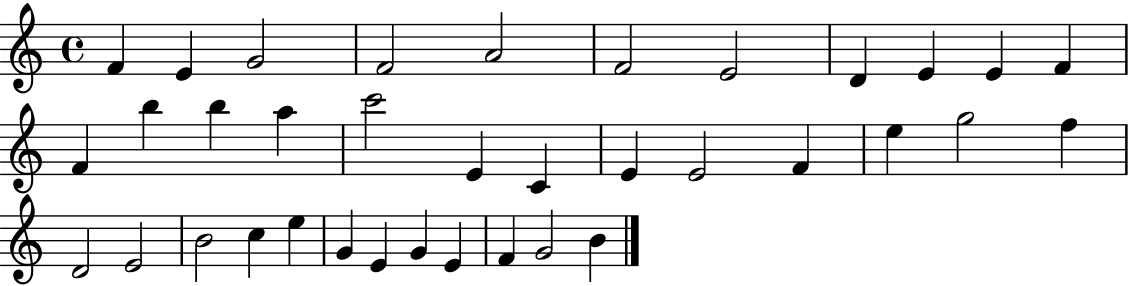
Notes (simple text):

F4/q E4/q G4/h F4/h A4/h F4/h E4/h D4/q E4/q E4/q F4/q F4/q B5/q B5/q A5/q C6/h E4/q C4/q E4/q E4/h F4/q E5/q G5/h F5/q D4/h E4/h B4/h C5/q E5/q G4/q E4/q G4/q E4/q F4/q G4/h B4/q